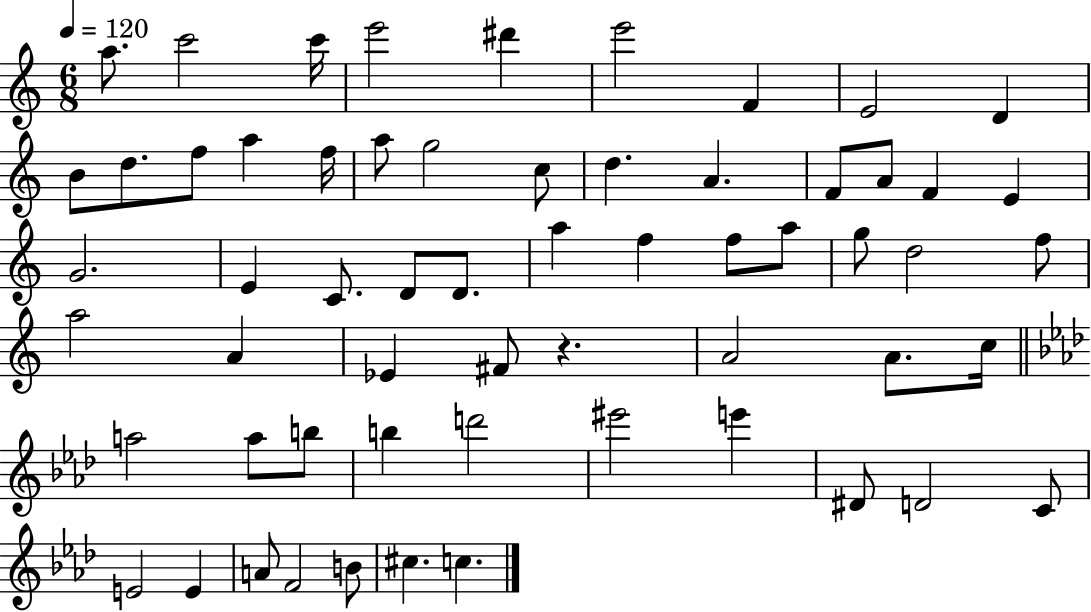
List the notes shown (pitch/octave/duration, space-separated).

A5/e. C6/h C6/s E6/h D#6/q E6/h F4/q E4/h D4/q B4/e D5/e. F5/e A5/q F5/s A5/e G5/h C5/e D5/q. A4/q. F4/e A4/e F4/q E4/q G4/h. E4/q C4/e. D4/e D4/e. A5/q F5/q F5/e A5/e G5/e D5/h F5/e A5/h A4/q Eb4/q F#4/e R/q. A4/h A4/e. C5/s A5/h A5/e B5/e B5/q D6/h E#6/h E6/q D#4/e D4/h C4/e E4/h E4/q A4/e F4/h B4/e C#5/q. C5/q.